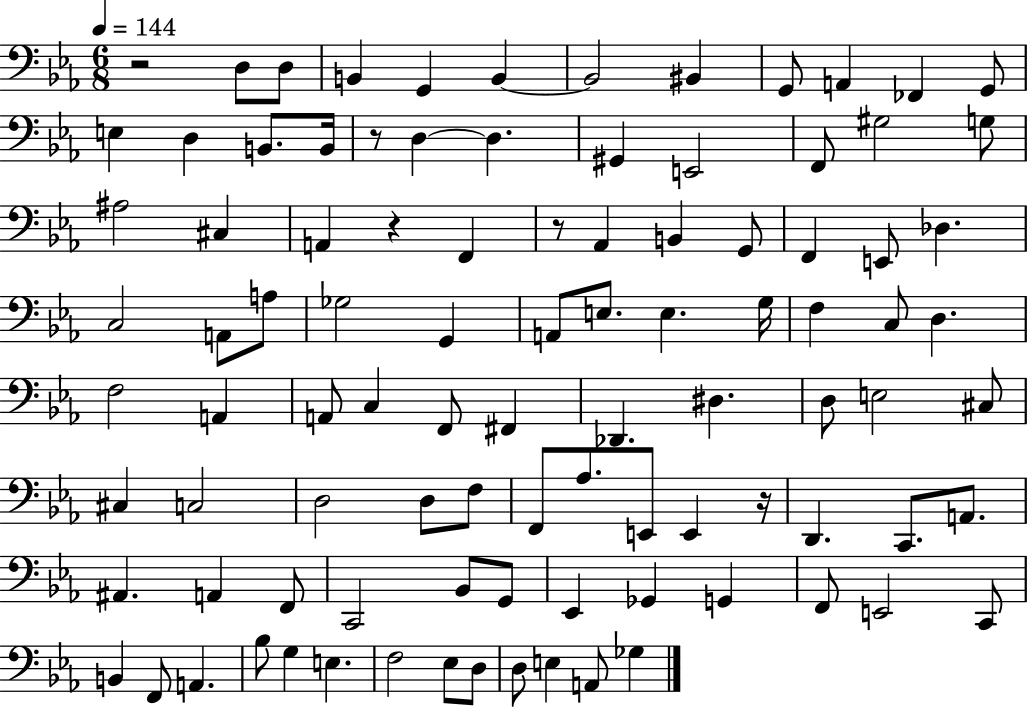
X:1
T:
M:6/8
L:1/8
Q:1/4=144
K:Eb clef=bass
z4 D, D, | =B,,2 G,,2 =B,,2- | =B,,4 ^B,,2 | G,, =A,,2 _F,,2 G,, |
=E,2 D,2 =B,,3/2 =B,,/2 | z D,2- D,3 | ^G,,2 =E,,4 | F,, ^G,4 =G, |
^A,4 ^C,2 | =A,,2 z2 F,,2 | z A,,2 =B,,2 G,, | F,,2 =E,, _D,3 |
C,4 =A,, =A, | _G,4 =G,,2 | =A,, =E,3/2 =E,3 G,/2 | F,2 C, D,3 |
F,4 =A,,2 | =A,, C,2 F,, ^F,,2 | _D,,3 ^D,3 | D, =E,4 ^C, |
^C,2 =C,4 | D,4 D, F, | F,, A,3/2 =E,, =E,,2 z/2 | D,,3 C,,3/2 =A,,3/2 |
^A,,3 =A,,2 F,, | C,,4 B,, G,, | E,,2 _G,,2 =G,,2 | F,, =E,,4 C,, |
=B,,2 F,, =A,,3 | B, G,2 =E,3 | F,4 E, D, | D, =E,2 =A,, _G,2 |]